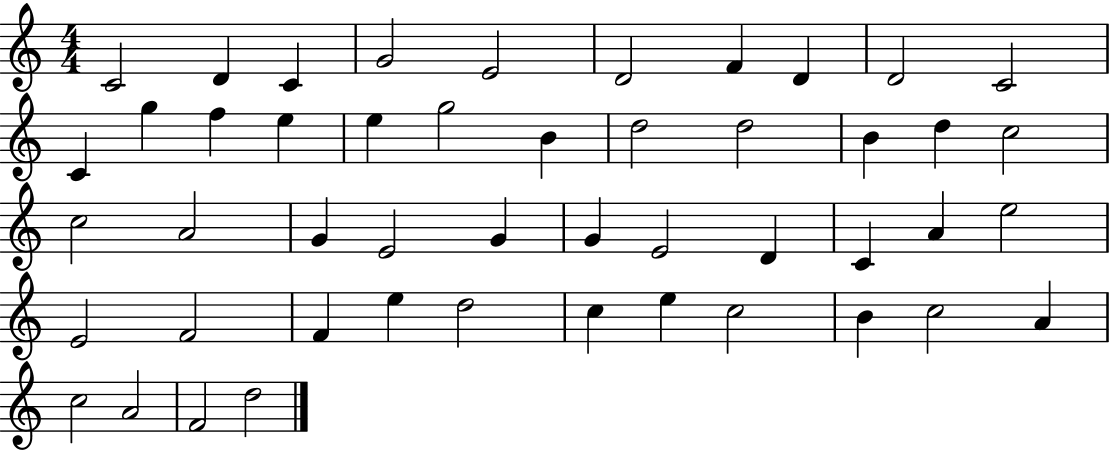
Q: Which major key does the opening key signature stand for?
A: C major